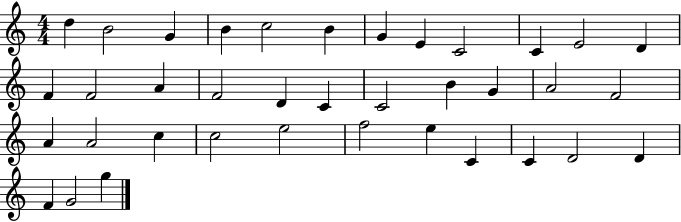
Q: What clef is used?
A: treble